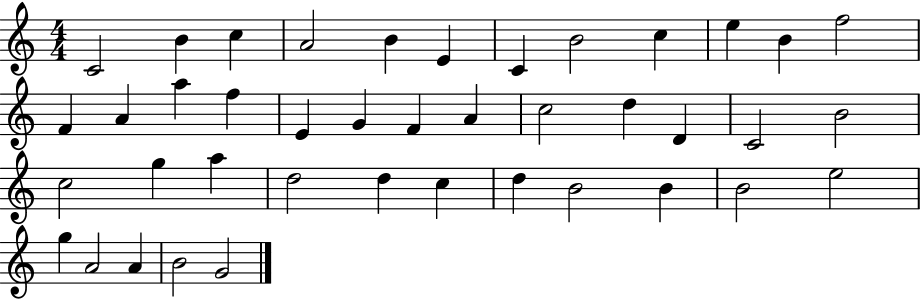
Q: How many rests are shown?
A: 0